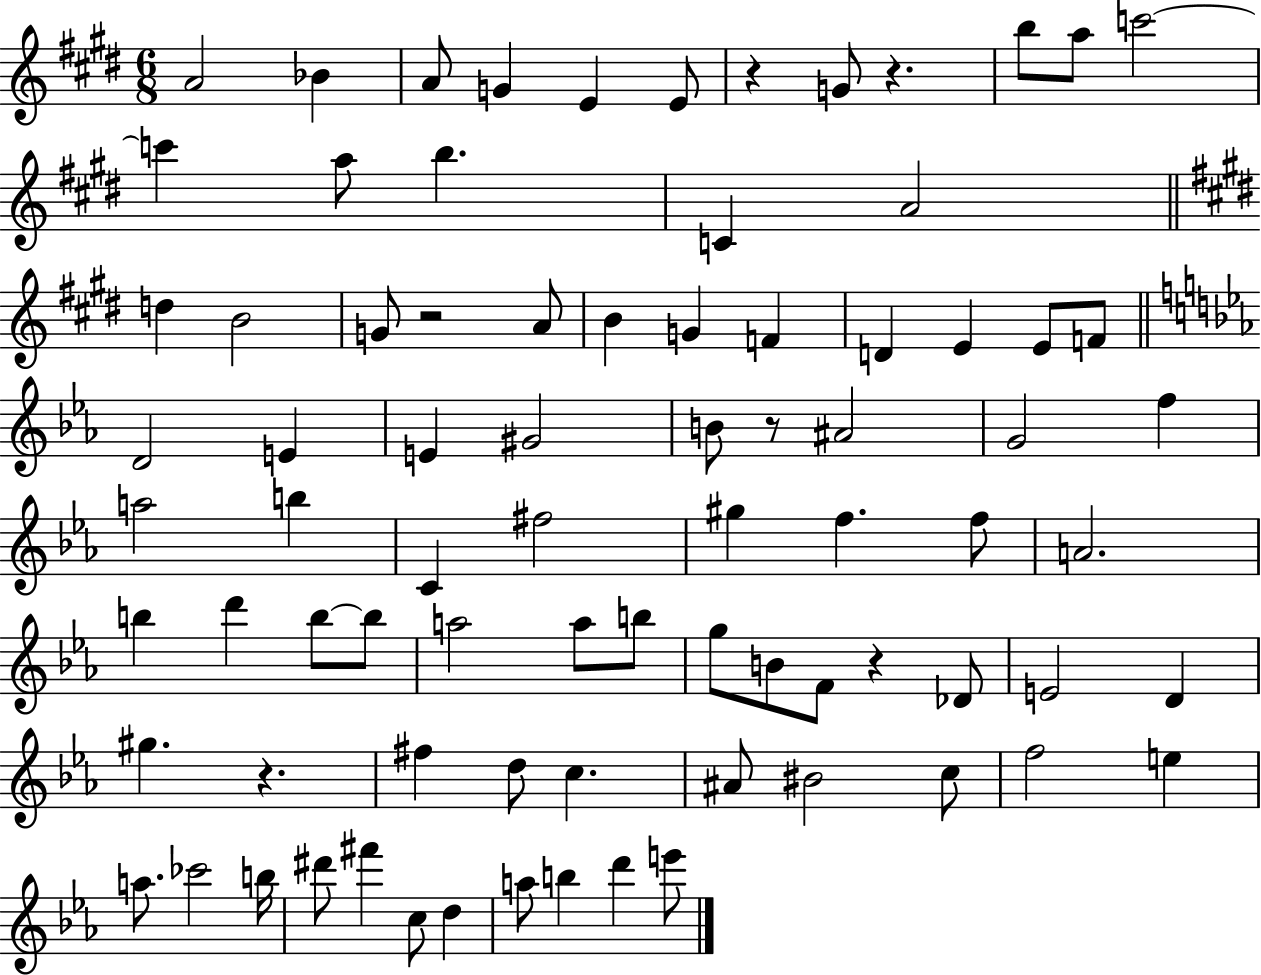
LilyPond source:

{
  \clef treble
  \numericTimeSignature
  \time 6/8
  \key e \major
  a'2 bes'4 | a'8 g'4 e'4 e'8 | r4 g'8 r4. | b''8 a''8 c'''2~ | \break c'''4 a''8 b''4. | c'4 a'2 | \bar "||" \break \key e \major d''4 b'2 | g'8 r2 a'8 | b'4 g'4 f'4 | d'4 e'4 e'8 f'8 | \break \bar "||" \break \key c \minor d'2 e'4 | e'4 gis'2 | b'8 r8 ais'2 | g'2 f''4 | \break a''2 b''4 | c'4 fis''2 | gis''4 f''4. f''8 | a'2. | \break b''4 d'''4 b''8~ b''8 | a''2 a''8 b''8 | g''8 b'8 f'8 r4 des'8 | e'2 d'4 | \break gis''4. r4. | fis''4 d''8 c''4. | ais'8 bis'2 c''8 | f''2 e''4 | \break a''8. ces'''2 b''16 | dis'''8 fis'''4 c''8 d''4 | a''8 b''4 d'''4 e'''8 | \bar "|."
}